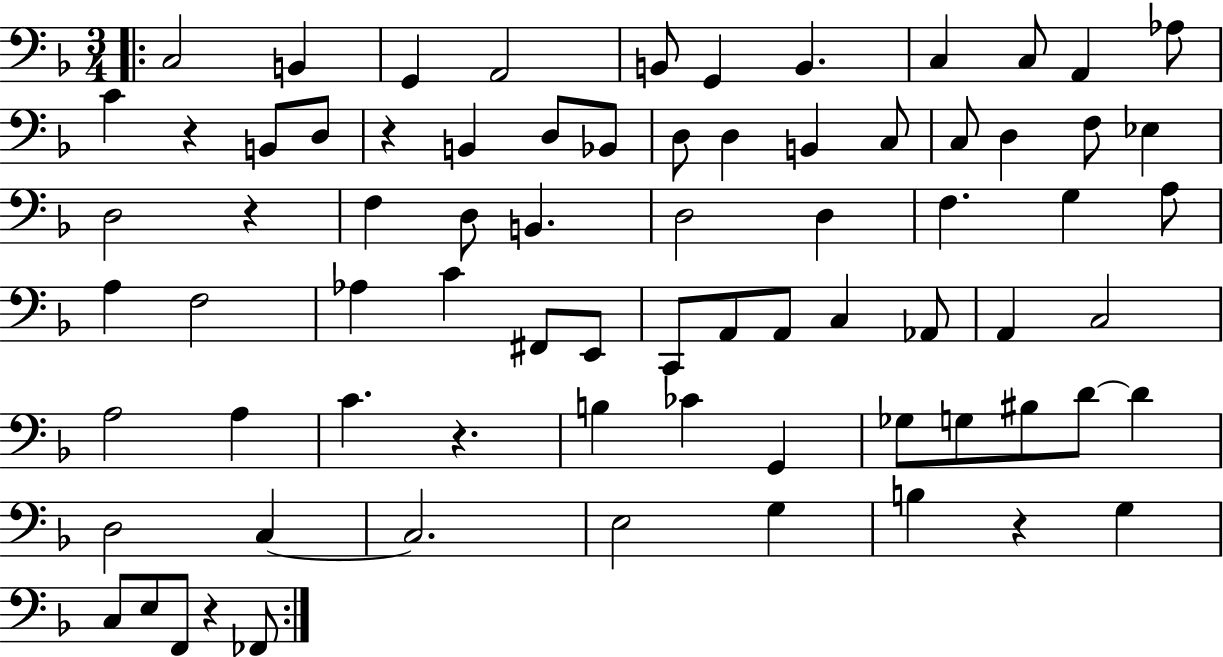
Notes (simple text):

C3/h B2/q G2/q A2/h B2/e G2/q B2/q. C3/q C3/e A2/q Ab3/e C4/q R/q B2/e D3/e R/q B2/q D3/e Bb2/e D3/e D3/q B2/q C3/e C3/e D3/q F3/e Eb3/q D3/h R/q F3/q D3/e B2/q. D3/h D3/q F3/q. G3/q A3/e A3/q F3/h Ab3/q C4/q F#2/e E2/e C2/e A2/e A2/e C3/q Ab2/e A2/q C3/h A3/h A3/q C4/q. R/q. B3/q Cb4/q G2/q Gb3/e G3/e B#3/e D4/e D4/q D3/h C3/q C3/h. E3/h G3/q B3/q R/q G3/q C3/e E3/e F2/e R/q Fb2/e